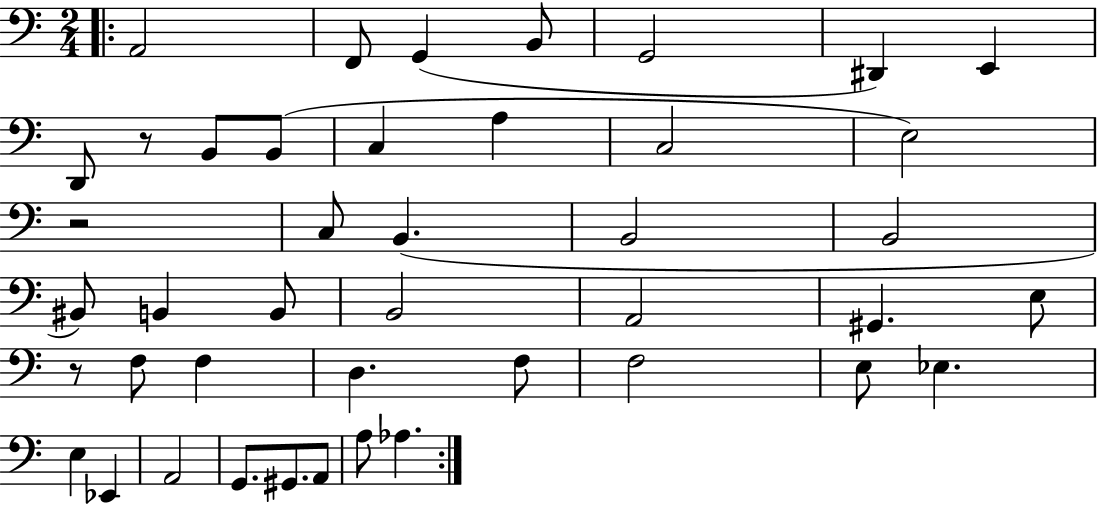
A2/h F2/e G2/q B2/e G2/h D#2/q E2/q D2/e R/e B2/e B2/e C3/q A3/q C3/h E3/h R/h C3/e B2/q. B2/h B2/h B#2/e B2/q B2/e B2/h A2/h G#2/q. E3/e R/e F3/e F3/q D3/q. F3/e F3/h E3/e Eb3/q. E3/q Eb2/q A2/h G2/e. G#2/e. A2/e A3/e Ab3/q.